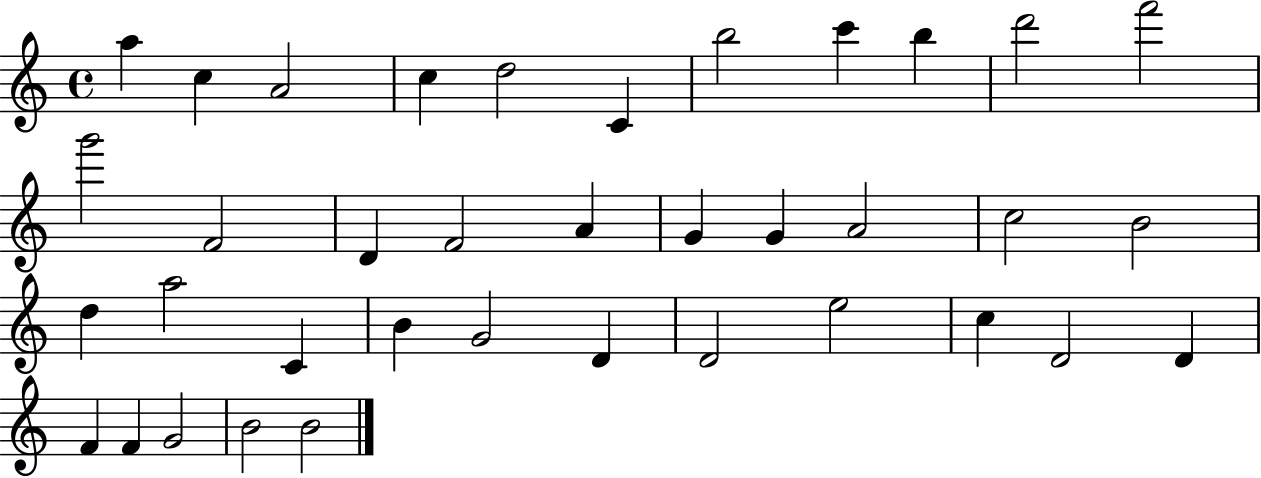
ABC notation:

X:1
T:
M:C
L:1/8
K:C
a2 c2 A4 | c2 d4 C2 | b4 c'2 b2 | d'4 f'4 |
g'4 F4 | D2 F4 A2 | G2 G2 A4 | c4 B4 |
d2 a4 C2 | B2 G4 D2 | D4 e4 | c2 D4 D2 |
F2 F2 G4 | B4 B4 |]